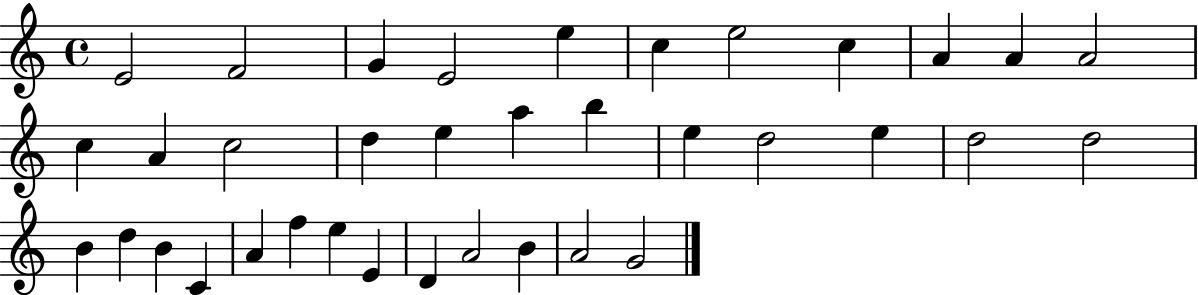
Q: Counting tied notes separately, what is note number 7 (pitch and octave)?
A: E5